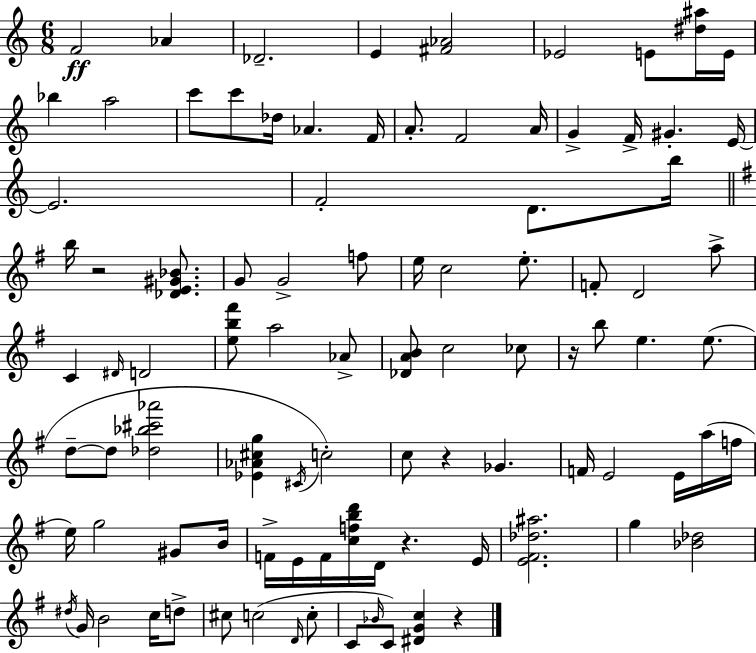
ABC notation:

X:1
T:
M:6/8
L:1/8
K:Am
!ff!F4 _A2 | !tenuto!_D6 | E2 [^F_A]4 | _E4 =E [^d^a]/2 =E/2 |
_b2 a4 | c' c' _d/2 _A3 F/2 | .A3/2 F4 A/2 | !accent!G2 !accent!F/2 .^G3 E/2- |
E6 | .F4 D3/2 b/2 ||
K:G
b/2 z4 [_DE^G_B]3/2 | G !accent!G4 =f | e/2 c4 .e3/2 | .=F D4 !accent!a |
C2 {^D/2} =D4 | [ebf'] a4 !accent!_A | [_DAB] c4 _c | z/2 b e3 (e3/2 |
!tenuto!d- d [_d_b^c'_a']4 | [_E_A^cg]2 {/^C/2} .=c4) | c z2 _G3 | =F/2 E4 E/2 (a/2 =f/2 |
e/2) g4 ^G B/2 | !accent!=F/2 E/2 =F/2 [c=fbd']/2 D/2 z3 E/2 | [EF_d^a]6 | g2 [_B_d]4 |
{/^d/2} G/2 B4 c/2 !accent!=d | ^c (=c4 {D/2} .=c | C {_B/2} C) [^DGc]2 z2 |]